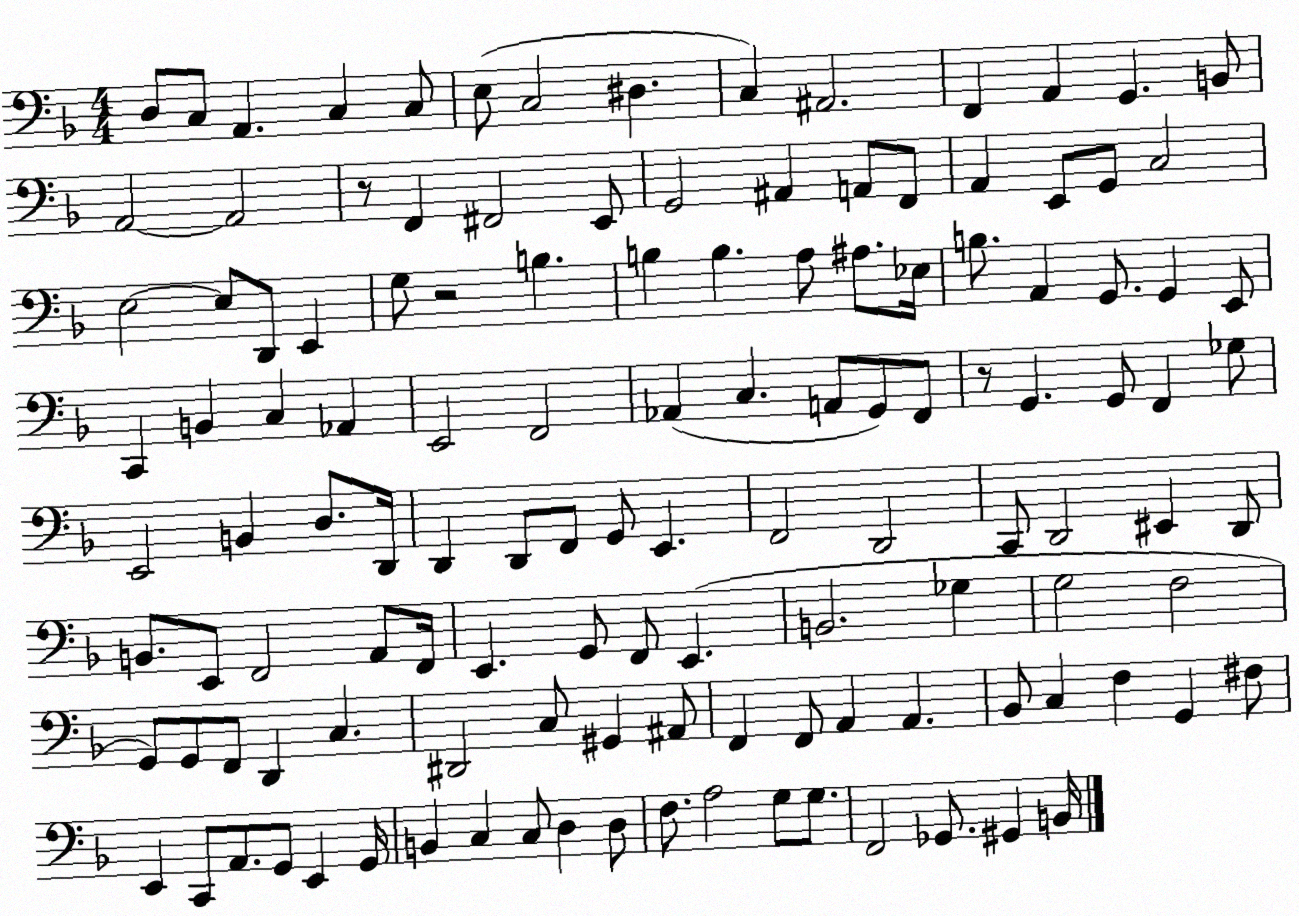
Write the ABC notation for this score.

X:1
T:
M:4/4
L:1/8
K:F clef=bass
D, C, A,,3 C,2 C, | (E, C,4 ^D,3 | C,2) ^A,,6 | F,,2 A,,2 G,,3 =B,, |
A,,4- A,,4 | z F,,2 ^F,,4 E,, | G,,4 ^A,,2 =A,, F,, | A,,2 E,, G,, C,4 |
E,4- E, D,, E,,2 | G, z4 =B,3 | =B,2 =B,3 A, ^A,3/2 _E,/2 | =B,3/2 A,,2 G,,3/2 G,,2 E,, |
C,,2 =B,,2 C,2 _A,,2 | E,,4 F,,4 | (_A,,2 C,3 =A,, G,,) F,, | z G,,3 G,, F,,2 _G, |
E,,4 =B,,2 D,3/2 D,,/2 | D,,2 D,, F,, G,, E,,3 | F,,4 D,,4 | C,, D,,4 ^E,,2 D,, |
=B,,3/2 E,, F,,4 A,, F,,/2 | E,,3 G,, F,, (E,,3 | =B,,6 _G,2 | G,4 F,4 |
G,,) G,, F,, D,,2 C,3 | ^D,,4 C, ^G,,2 ^A,, | F,,2 F,, A,,2 A,,3 | B,, C,2 F,2 G,,2 ^F, |
E,,2 C,, A,,3/2 G,, E,,2 G,,/2 | =B,,2 C,2 C, D,2 D, | F,3/2 A,4 G, G,3/2 | F,,4 _G,,3/2 ^G,,2 =B,,/2 |]